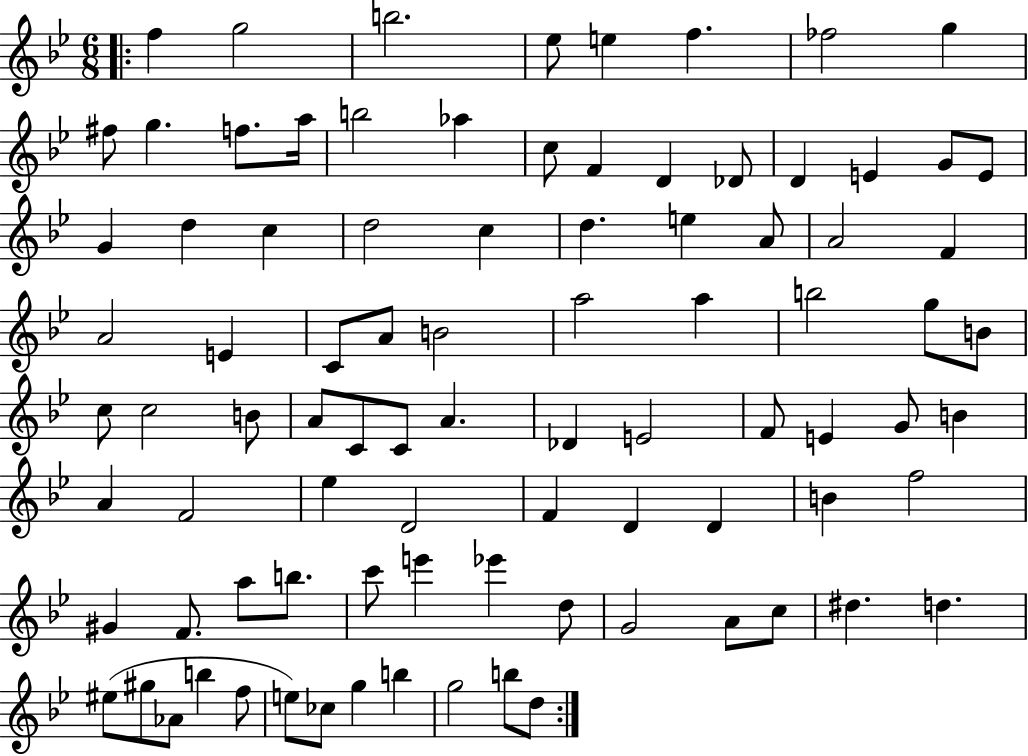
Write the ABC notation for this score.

X:1
T:
M:6/8
L:1/8
K:Bb
|: f2 g4 | =b6 | e =e2 f3 | _f4 g2 |
^f g3 =f3/2 a/2 | =b4 _a2 | c F2 D2 _D | D2 =E2 G =E |
G2 d2 c2 | d4 c2 | d3 =e2 A | A4 F2 |
A4 =E2 | C A =B4 | a4 a2 | =b4 g =B |
c c4 =B | A C C A3 | _D2 =E4 | F =E2 G =B2 |
A2 F4 | e2 D4 | F2 D2 D2 | =B2 f4 |
^G2 F3/2 a =b3/2 | c' =e'2 _e'2 d | G4 A c | ^d3 =d3 |
(^e ^g _A =b2 f | =e) _c g2 =b2 | g4 =b d :|